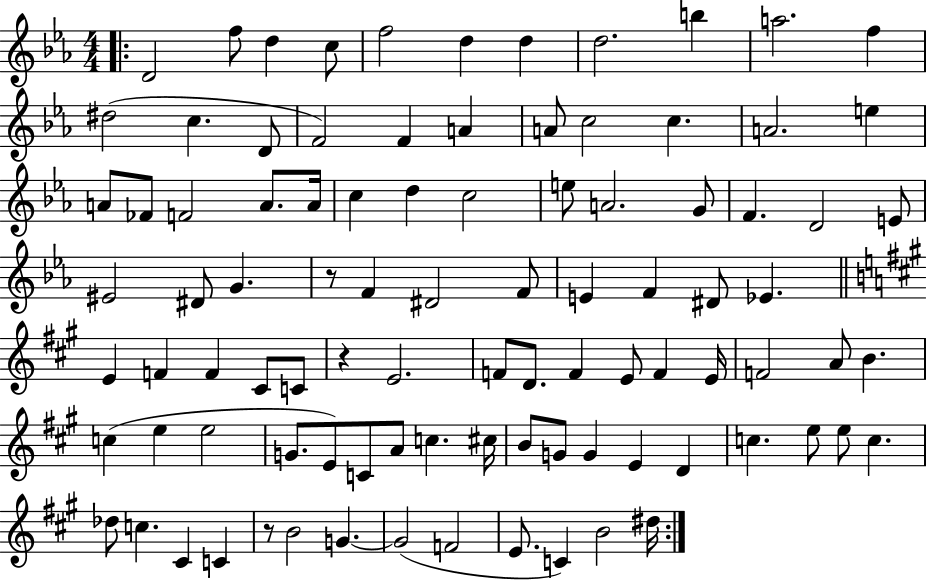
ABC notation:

X:1
T:
M:4/4
L:1/8
K:Eb
|: D4 f d2 c | f4 d2 d2 | d6 =b2 | =a6 f2 |
(^d4 c3 =D | F4) F2 =A2 | =A c4 c3 | =A6 =e2 |
=A _F =F4 =A3/2 =A/2 | c2 d2 c4 | =e =A6 G | F3 D4 =E |
^E4 ^D G3 | z F2 ^D4 F | =E2 F2 ^D _E3 ||
K:A
E2 =F2 =F2 C =C | z2 E6 | =F D3/2 =F2 E =F2 E/2 | =F4 A B3 |
(=c2 e2 e4 | =G3/2 E) =C A =c3 ^c/2 | B =G =G2 E2 D2 | =c3 e e =c3 |
_d =c3 ^C2 =C2 | z B4 =G3- | (=G4 =F4 | E3/2 =C2) B4 ^d/2 :|